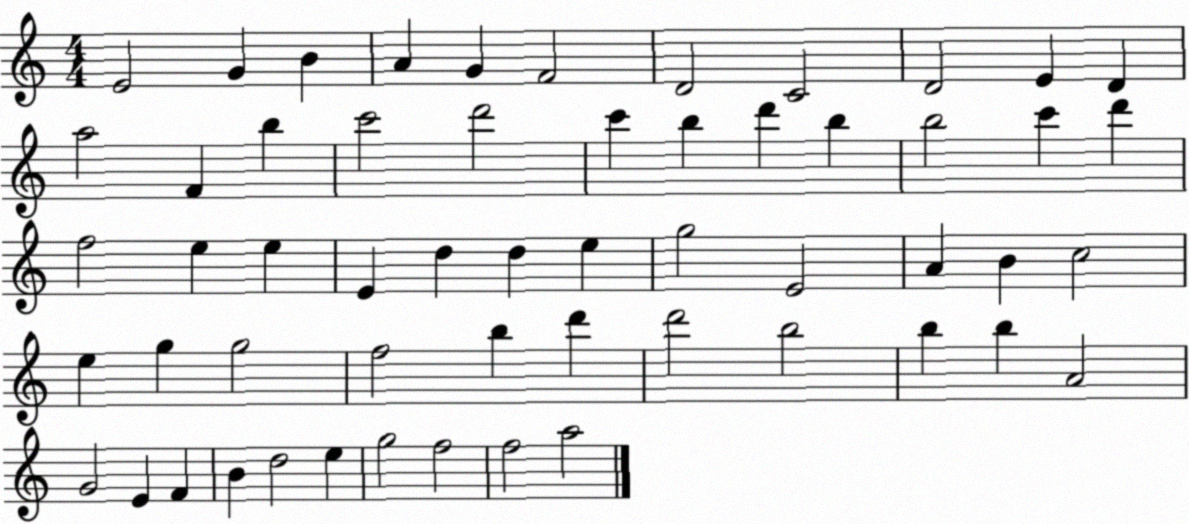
X:1
T:
M:4/4
L:1/8
K:C
E4 G2 B2 | A2 G2 F4 | D4 C4 | D4 E2 D2 |
a4 F2 b2 | c'4 d'4 | c'2 b2 d'2 b2 | b4 c'2 d'2 |
f4 e2 e2 | E2 d2 d2 e2 | g4 E4 | A2 B2 c4 |
e2 g2 g4 | f4 b2 d'2 | d'4 b4 | b2 b2 A4 |
G4 E2 F2 | B2 d4 e2 | g4 f4 | f4 a4 |]